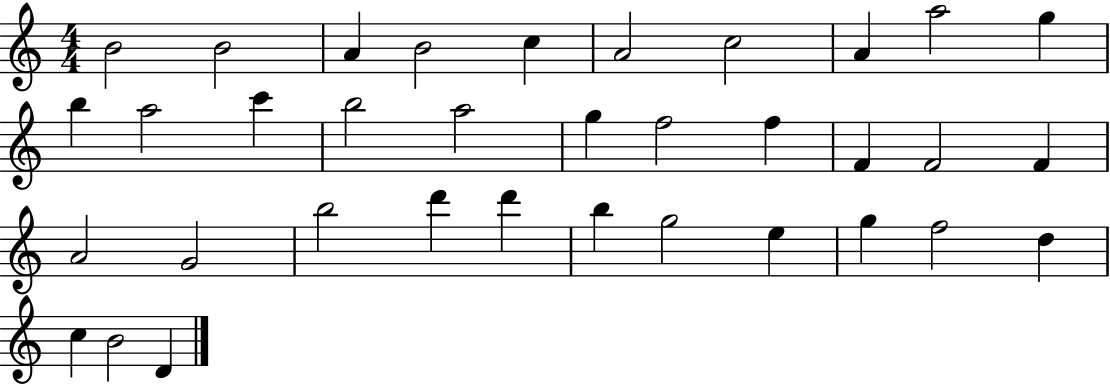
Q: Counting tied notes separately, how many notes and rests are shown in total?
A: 35